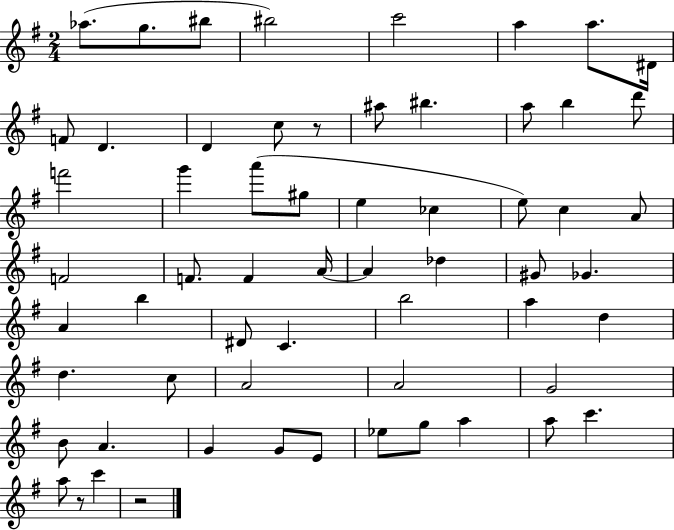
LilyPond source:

{
  \clef treble
  \numericTimeSignature
  \time 2/4
  \key g \major
  aes''8.( g''8. bis''8 | bis''2) | c'''2 | a''4 a''8. dis'16 | \break f'8 d'4. | d'4 c''8 r8 | ais''8 bis''4. | a''8 b''4 d'''8 | \break f'''2 | g'''4 a'''8( gis''8 | e''4 ces''4 | e''8) c''4 a'8 | \break f'2 | f'8. f'4 a'16~ | a'4 des''4 | gis'8 ges'4. | \break a'4 b''4 | dis'8 c'4. | b''2 | a''4 d''4 | \break d''4. c''8 | a'2 | a'2 | g'2 | \break b'8 a'4. | g'4 g'8 e'8 | ees''8 g''8 a''4 | a''8 c'''4. | \break a''8 r8 c'''4 | r2 | \bar "|."
}